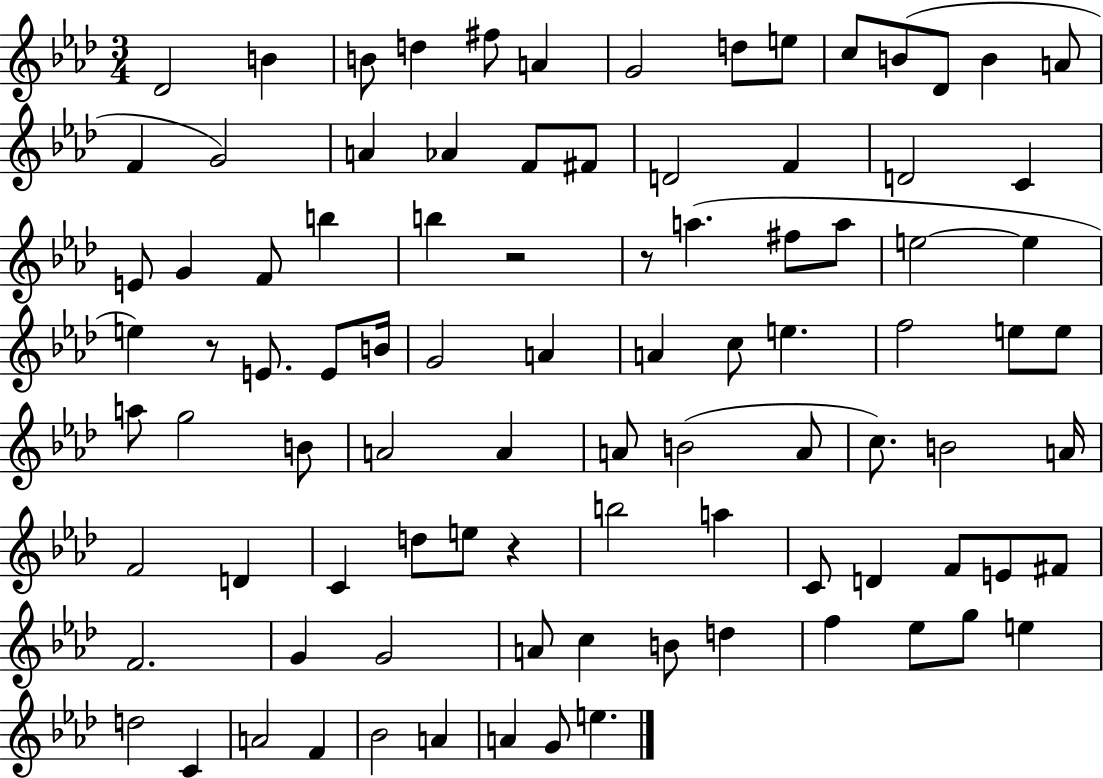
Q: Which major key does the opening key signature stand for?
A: Ab major